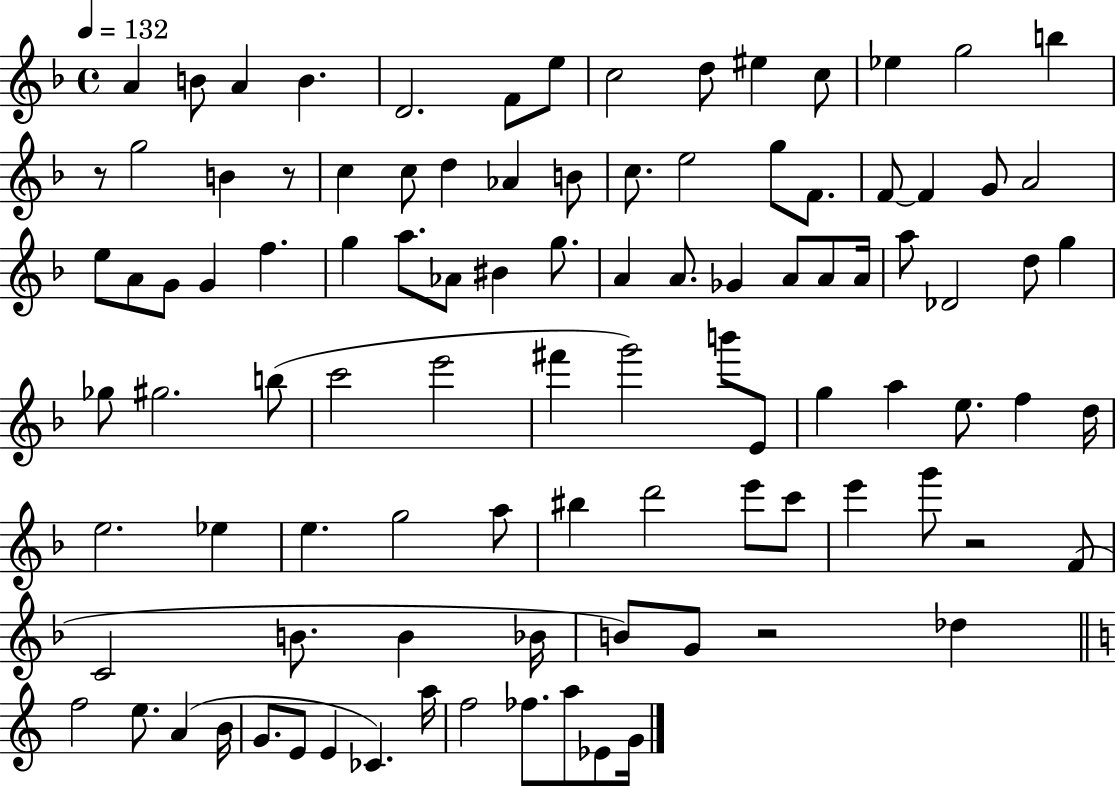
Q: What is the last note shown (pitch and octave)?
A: G4